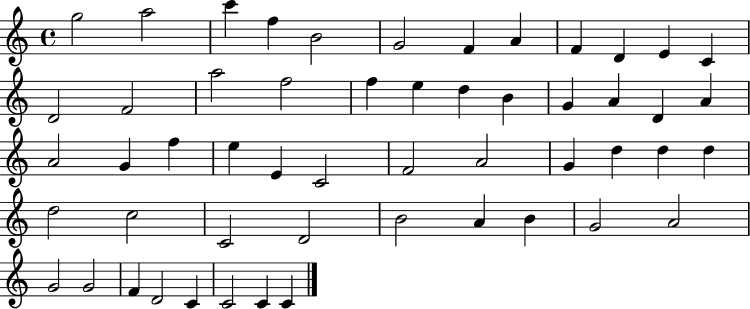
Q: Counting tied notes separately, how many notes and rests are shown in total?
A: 53